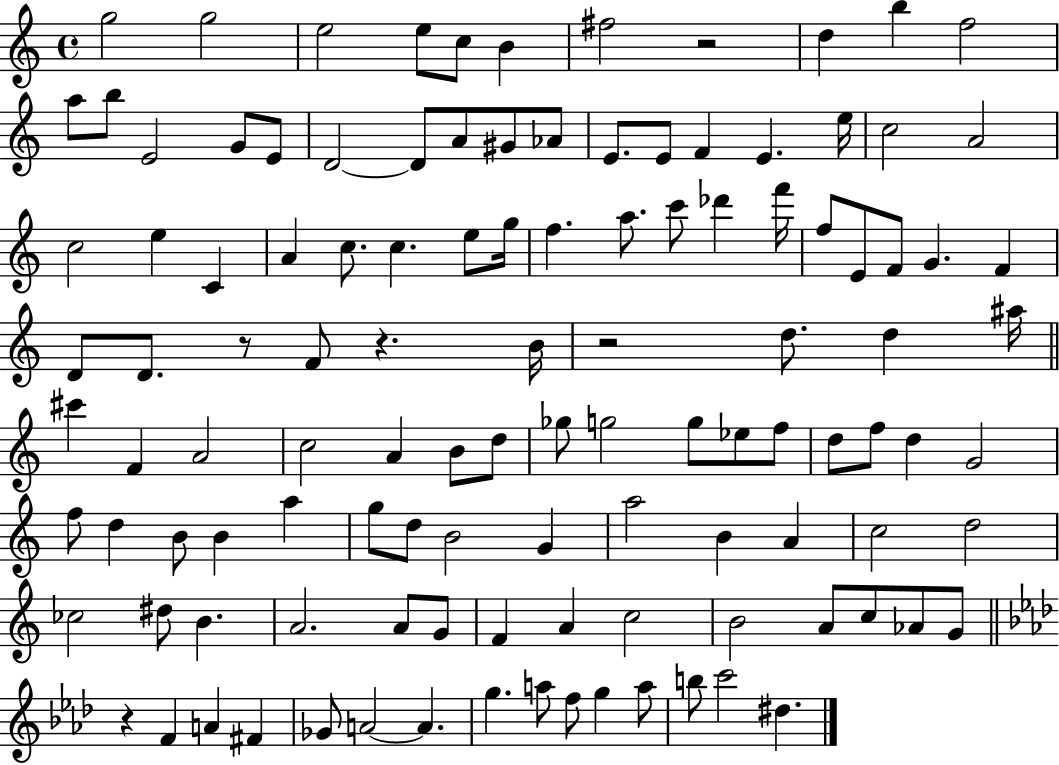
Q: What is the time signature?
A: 4/4